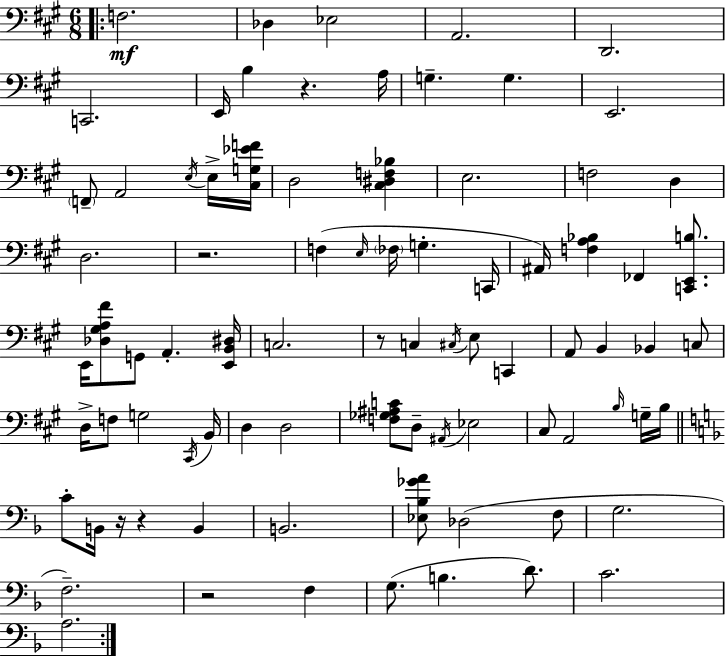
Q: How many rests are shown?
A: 6